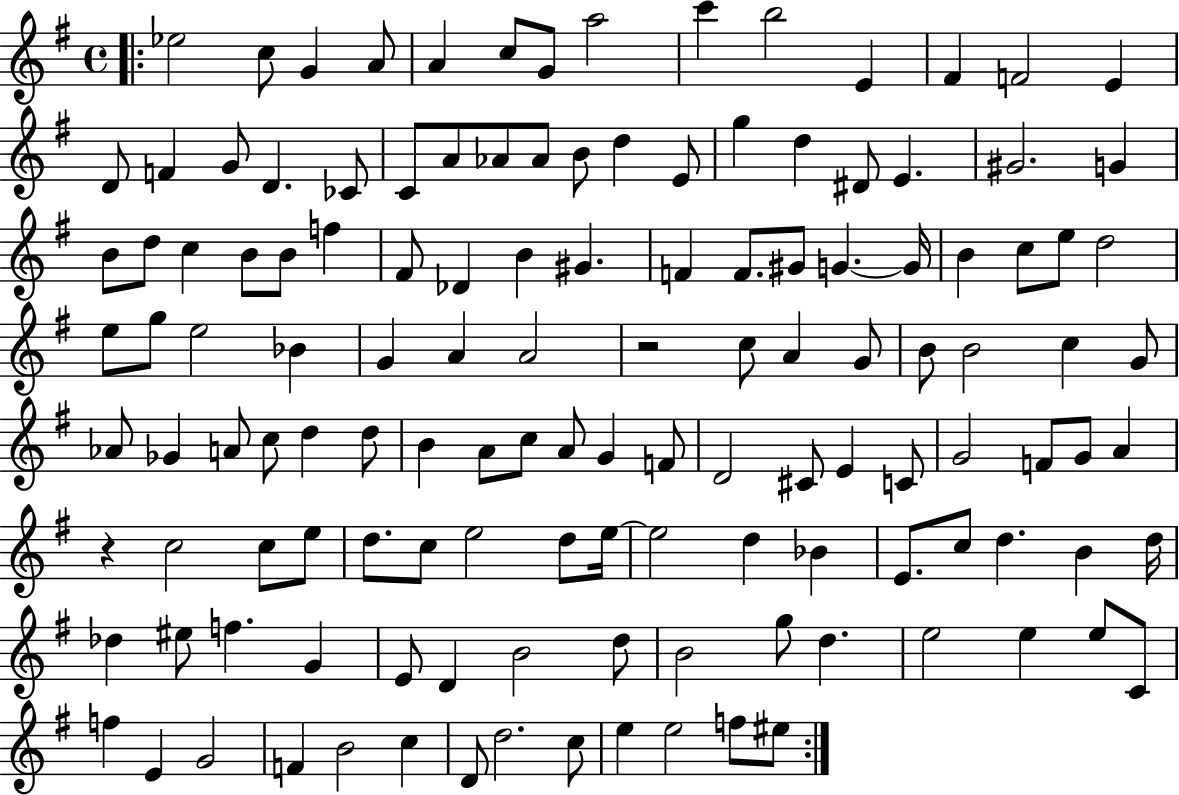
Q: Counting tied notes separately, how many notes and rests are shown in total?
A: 131